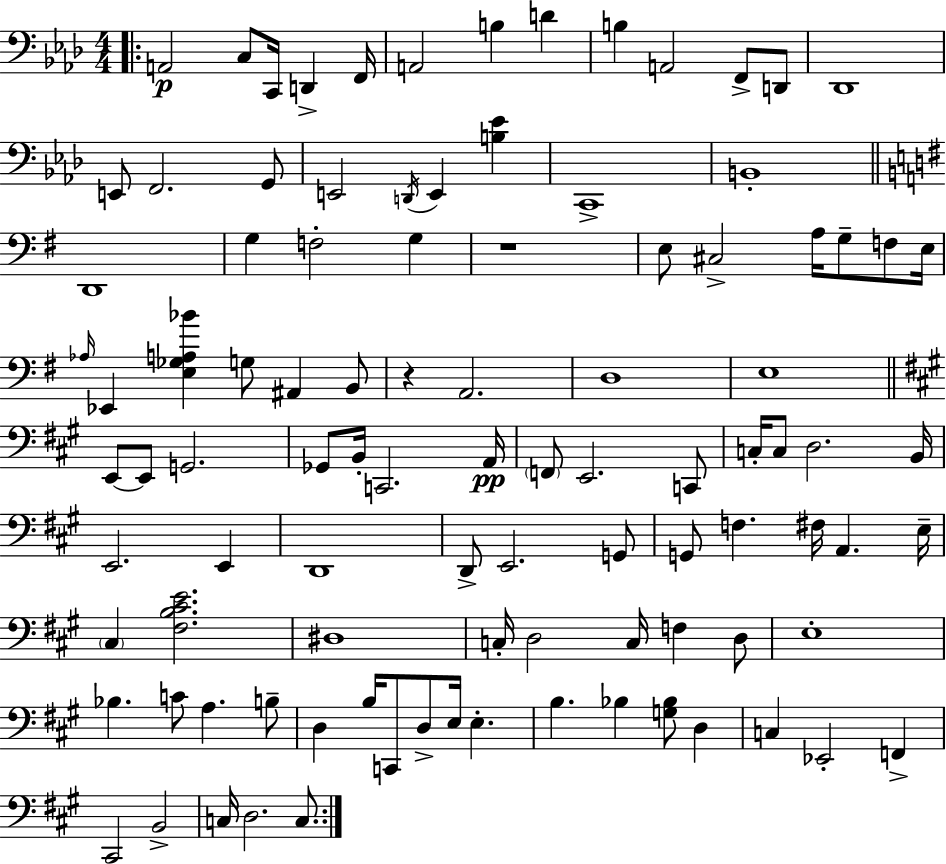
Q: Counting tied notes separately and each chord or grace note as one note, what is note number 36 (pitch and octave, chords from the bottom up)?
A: G3